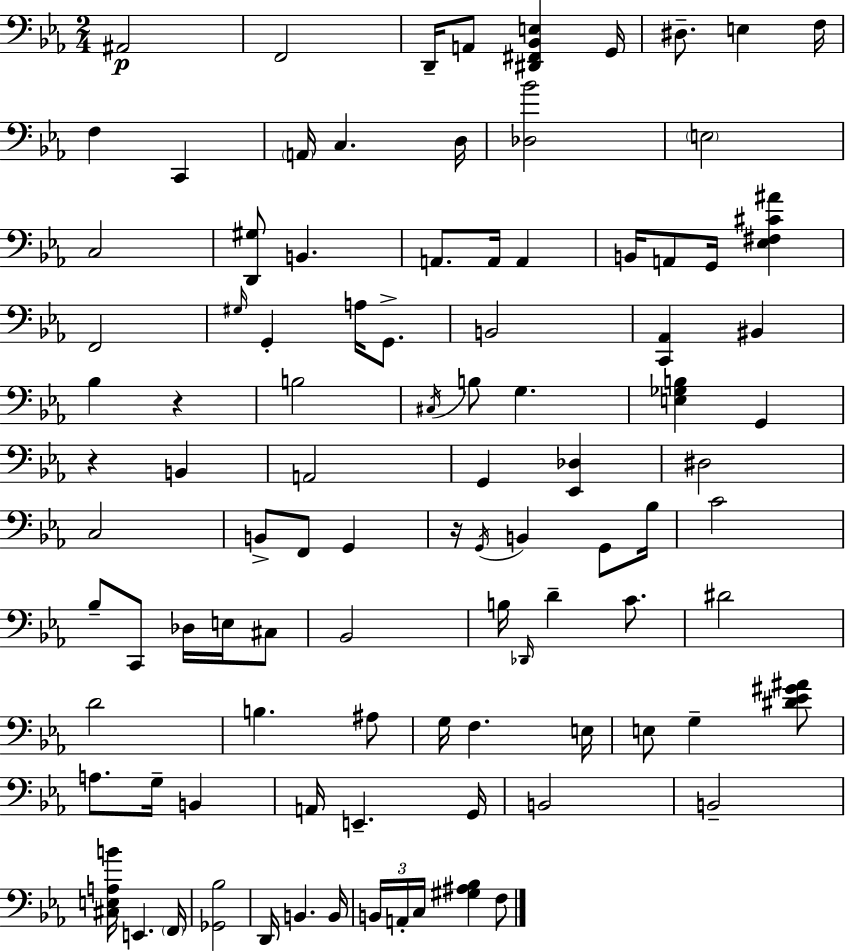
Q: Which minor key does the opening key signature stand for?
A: C minor